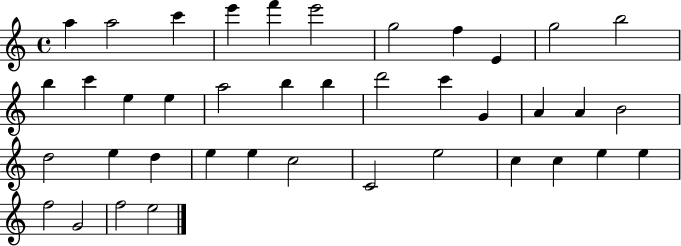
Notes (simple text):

A5/q A5/h C6/q E6/q F6/q E6/h G5/h F5/q E4/q G5/h B5/h B5/q C6/q E5/q E5/q A5/h B5/q B5/q D6/h C6/q G4/q A4/q A4/q B4/h D5/h E5/q D5/q E5/q E5/q C5/h C4/h E5/h C5/q C5/q E5/q E5/q F5/h G4/h F5/h E5/h